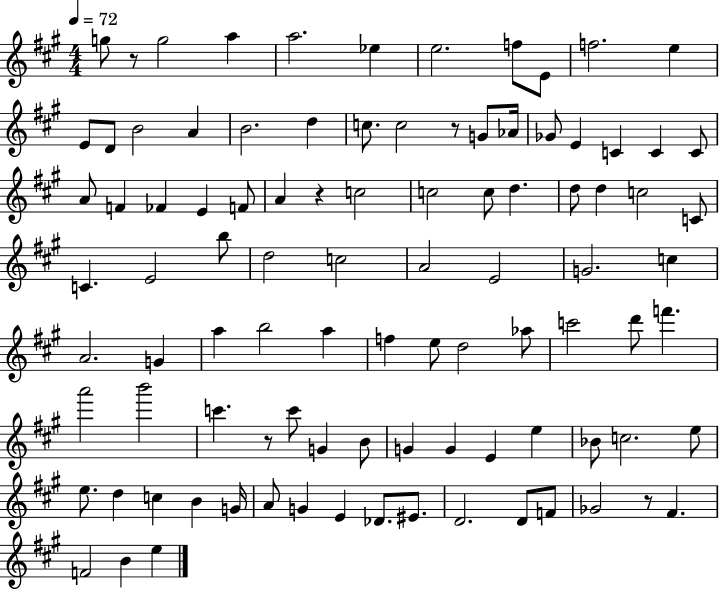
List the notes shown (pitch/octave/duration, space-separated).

G5/e R/e G5/h A5/q A5/h. Eb5/q E5/h. F5/e E4/e F5/h. E5/q E4/e D4/e B4/h A4/q B4/h. D5/q C5/e. C5/h R/e G4/e Ab4/s Gb4/e E4/q C4/q C4/q C4/e A4/e F4/q Fb4/q E4/q F4/e A4/q R/q C5/h C5/h C5/e D5/q. D5/e D5/q C5/h C4/e C4/q. E4/h B5/e D5/h C5/h A4/h E4/h G4/h. C5/q A4/h. G4/q A5/q B5/h A5/q F5/q E5/e D5/h Ab5/e C6/h D6/e F6/q. A6/h B6/h C6/q. R/e C6/e G4/q B4/e G4/q G4/q E4/q E5/q Bb4/e C5/h. E5/e E5/e. D5/q C5/q B4/q G4/s A4/e G4/q E4/q Db4/e. E#4/e. D4/h. D4/e F4/e Gb4/h R/e F#4/q. F4/h B4/q E5/q